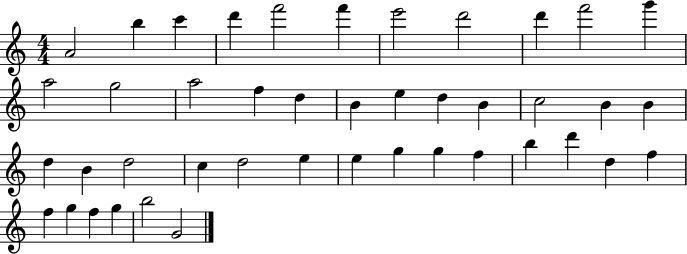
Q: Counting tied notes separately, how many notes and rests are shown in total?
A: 43